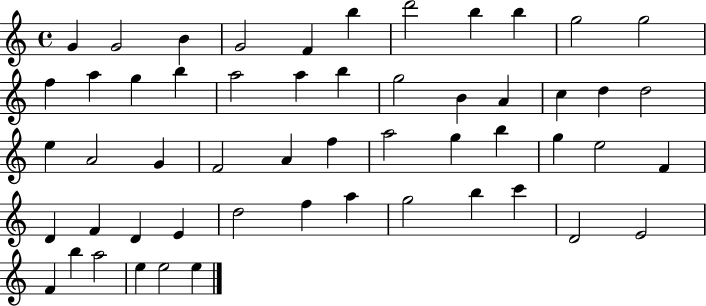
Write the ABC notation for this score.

X:1
T:
M:C
L:1/8
K:C
G2 G4 B2 | G4 F2 b2 | d'4 b2 b2 | g4 g4 |
f2 a2 g2 b2 | a4 a2 b2 | g4 B2 A2 | c2 d2 d4 |
e2 A4 G2 | F4 A2 f2 | a4 g2 b2 | g2 e4 F2 |
D2 F2 D2 E2 | d4 f2 a2 | g4 b2 c'2 | D4 E4 |
F2 b2 a4 | e2 e4 e2 |]